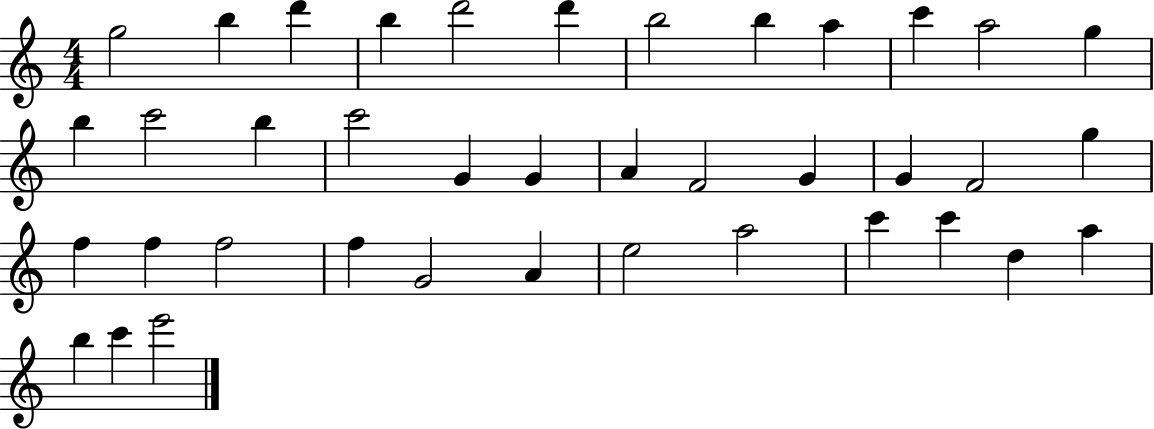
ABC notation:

X:1
T:
M:4/4
L:1/8
K:C
g4 b2 d'2 | b2 d'4 d'2 | b4 b2 a2 | c'2 a4 g2 |
b2 c'4 b2 | c'4 G2 G2 | A2 F4 G2 | G2 F4 g2 |
f2 f2 f4 | f2 G4 A2 | e4 a4 | c'2 c'2 d2 a2 |
b2 c'2 e'4 |]